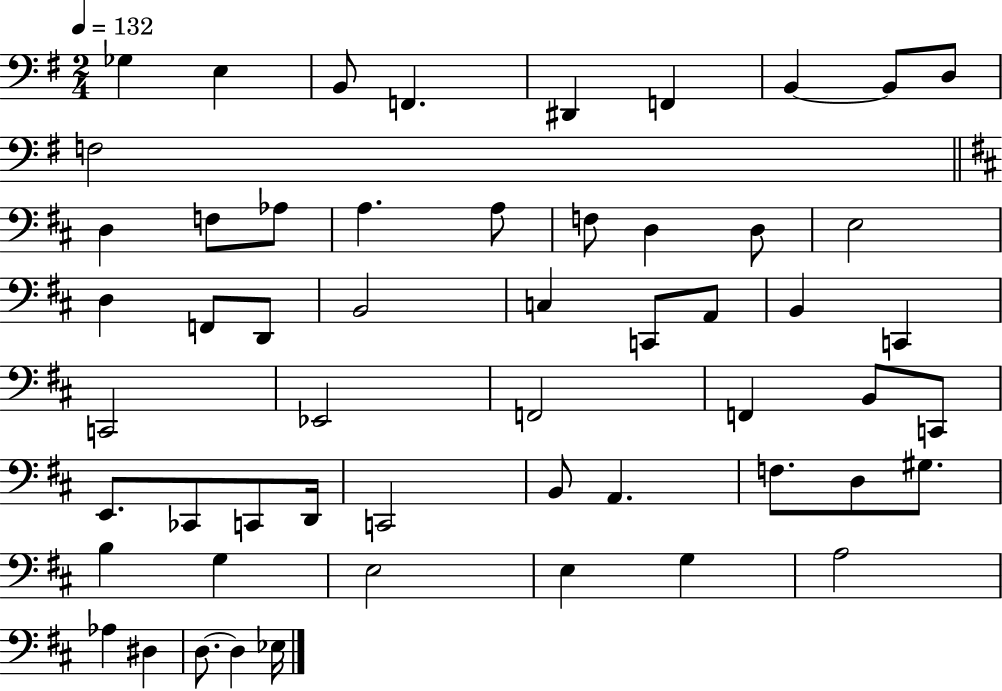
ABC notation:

X:1
T:
M:2/4
L:1/8
Q:1/4=132
K:G clef=bass
_G,2 E,2 | B,, =F,,3 | ^D,,2 =F,,2 | B,,2- B,, D, |
=F,4 ||
K:D clef=bass
D,2 =F, _A, | A,3 A, | =F, D,2 D, | E,4 |
D,2 =F,, D,, | B,,4 | =C,2 =C,, A,, | B,,2 =C,,2 |
=C,,4 | _E,,4 | =F,,4 | =F,,2 B,, =C,, |
E,,3/2 _C,, =C,, D,,/2 | =C,,4 | B,, A,,3 | =F,3/2 D, ^G,3/2 |
B,2 G,2 | E,4 | E,2 G,2 | A,4 |
_A,2 ^D,2 | D,3/2- D,2 _E,/2 |]